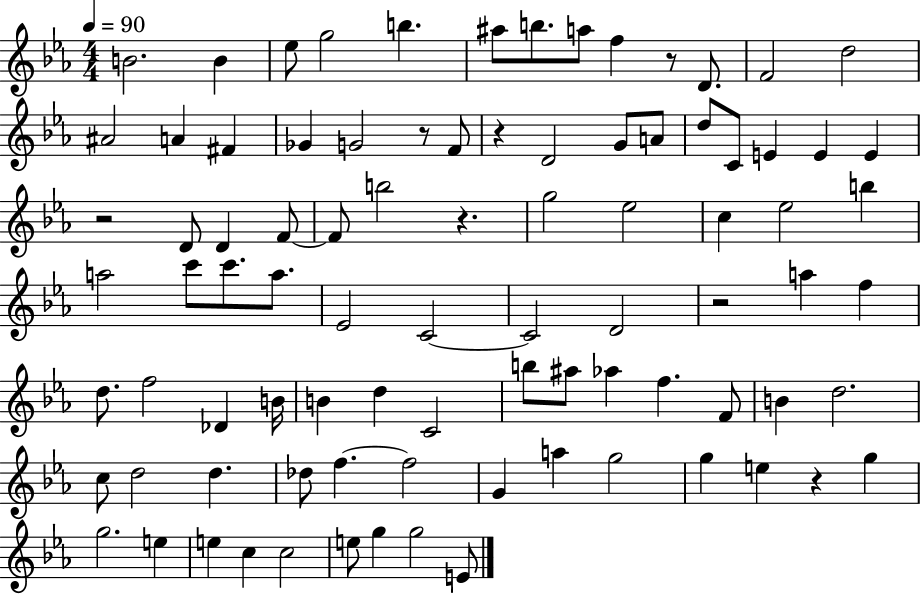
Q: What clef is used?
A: treble